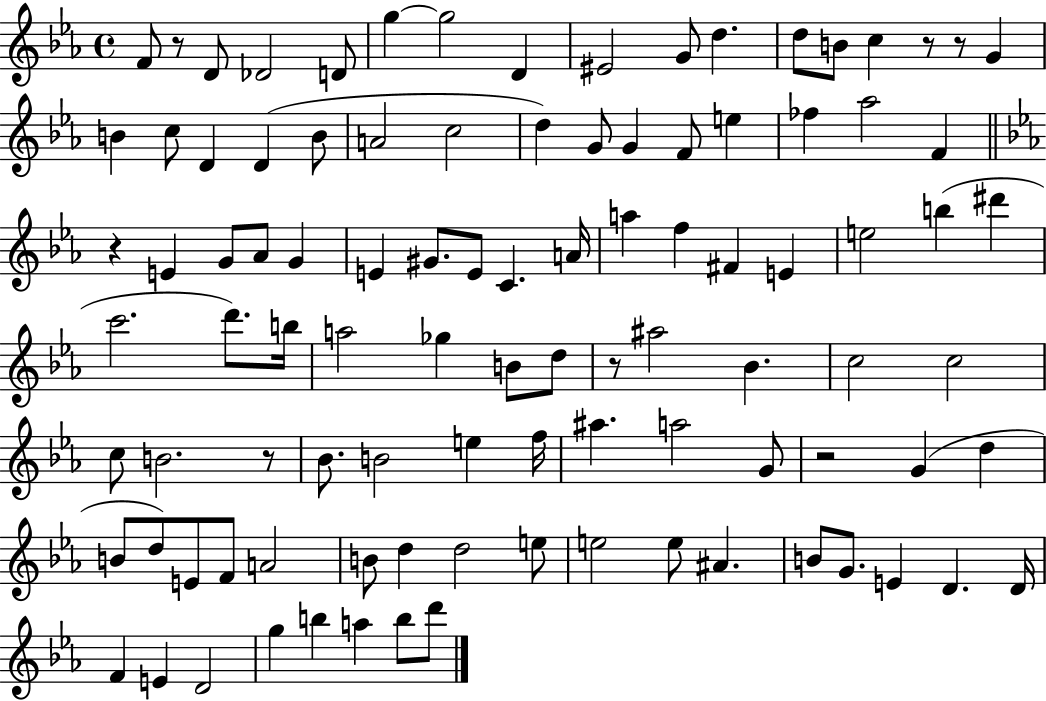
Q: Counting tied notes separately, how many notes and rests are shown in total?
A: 99